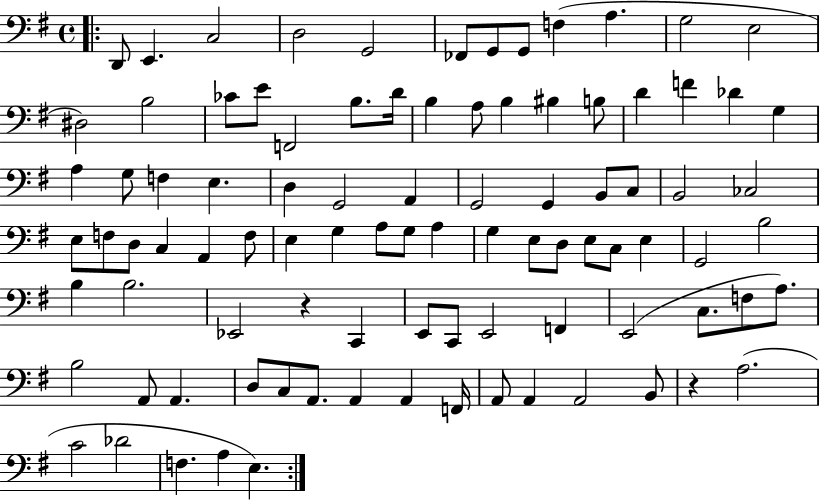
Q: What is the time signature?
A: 4/4